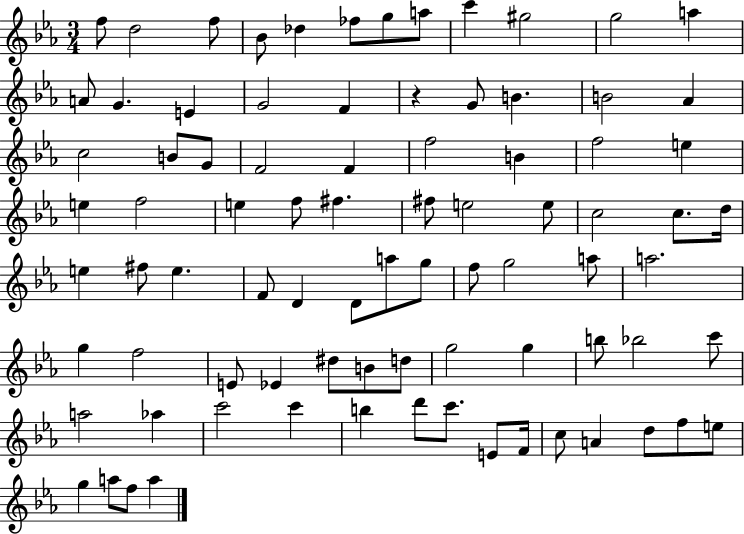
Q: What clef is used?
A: treble